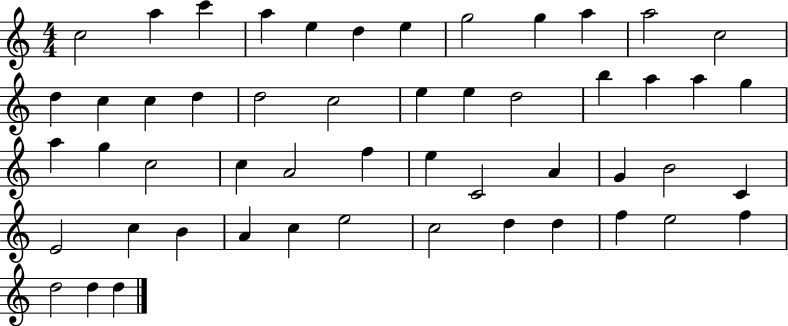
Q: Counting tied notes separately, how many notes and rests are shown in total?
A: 52